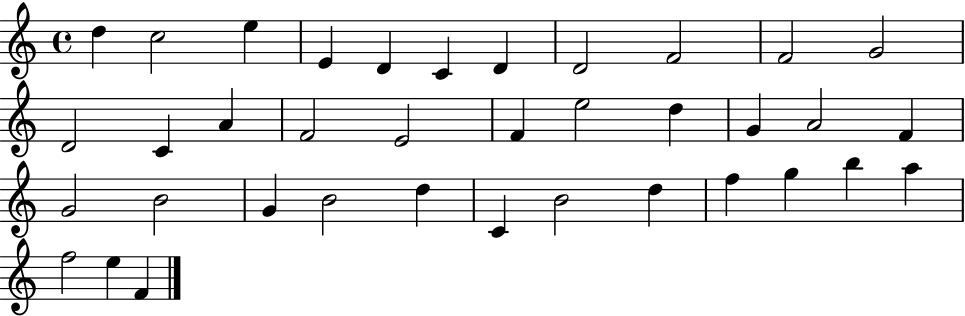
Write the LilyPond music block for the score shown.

{
  \clef treble
  \time 4/4
  \defaultTimeSignature
  \key c \major
  d''4 c''2 e''4 | e'4 d'4 c'4 d'4 | d'2 f'2 | f'2 g'2 | \break d'2 c'4 a'4 | f'2 e'2 | f'4 e''2 d''4 | g'4 a'2 f'4 | \break g'2 b'2 | g'4 b'2 d''4 | c'4 b'2 d''4 | f''4 g''4 b''4 a''4 | \break f''2 e''4 f'4 | \bar "|."
}